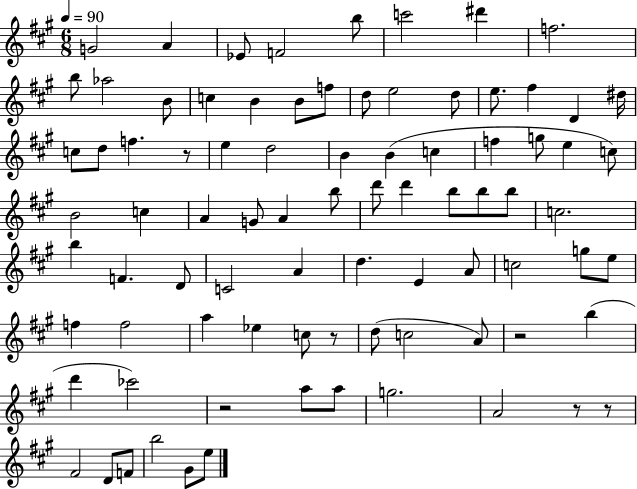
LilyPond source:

{
  \clef treble
  \numericTimeSignature
  \time 6/8
  \key a \major
  \tempo 4 = 90
  g'2 a'4 | ees'8 f'2 b''8 | c'''2 dis'''4 | f''2. | \break b''8 aes''2 b'8 | c''4 b'4 b'8 f''8 | d''8 e''2 d''8 | e''8. fis''4 d'4 dis''16 | \break c''8 d''8 f''4. r8 | e''4 d''2 | b'4 b'4( c''4 | f''4 g''8 e''4 c''8) | \break b'2 c''4 | a'4 g'8 a'4 b''8 | d'''8 d'''4 b''8 b''8 b''8 | c''2. | \break b''4 f'4. d'8 | c'2 a'4 | d''4. e'4 a'8 | c''2 g''8 e''8 | \break f''4 f''2 | a''4 ees''4 c''8 r8 | d''8( c''2 a'8) | r2 b''4( | \break d'''4 ces'''2) | r2 a''8 a''8 | g''2. | a'2 r8 r8 | \break fis'2 d'8 f'8 | b''2 gis'8 e''8 | \bar "|."
}